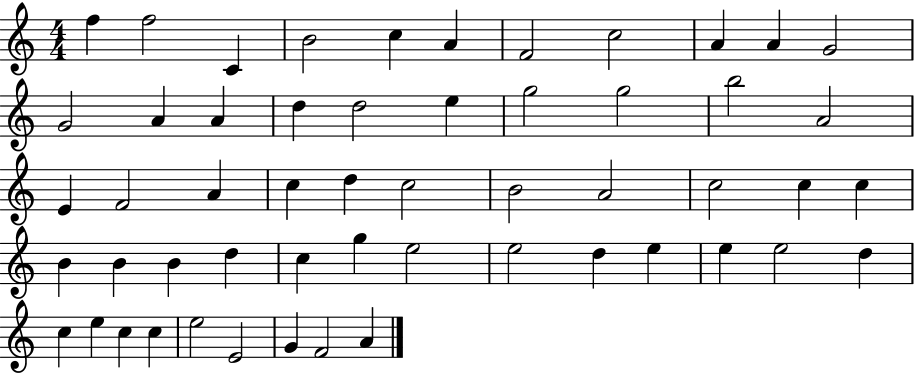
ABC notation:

X:1
T:
M:4/4
L:1/8
K:C
f2 f4 C2 | B4 c2 A2 | F4 c4 | A2 A2 G4 |
G4 A2 A2 | d2 d4 e2 | g4 g4 | b4 A4 |
E2 F4 A2 | c2 d2 c4 | B4 A4 | c4 c2 c2 |
B2 B2 B2 d2 | c2 g2 e4 | e4 d2 e2 | e2 e4 d2 |
c2 e2 c2 c2 | e4 E4 | G2 F4 A2 |]